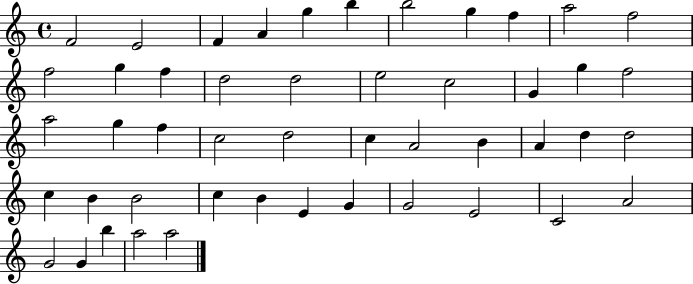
{
  \clef treble
  \time 4/4
  \defaultTimeSignature
  \key c \major
  f'2 e'2 | f'4 a'4 g''4 b''4 | b''2 g''4 f''4 | a''2 f''2 | \break f''2 g''4 f''4 | d''2 d''2 | e''2 c''2 | g'4 g''4 f''2 | \break a''2 g''4 f''4 | c''2 d''2 | c''4 a'2 b'4 | a'4 d''4 d''2 | \break c''4 b'4 b'2 | c''4 b'4 e'4 g'4 | g'2 e'2 | c'2 a'2 | \break g'2 g'4 b''4 | a''2 a''2 | \bar "|."
}